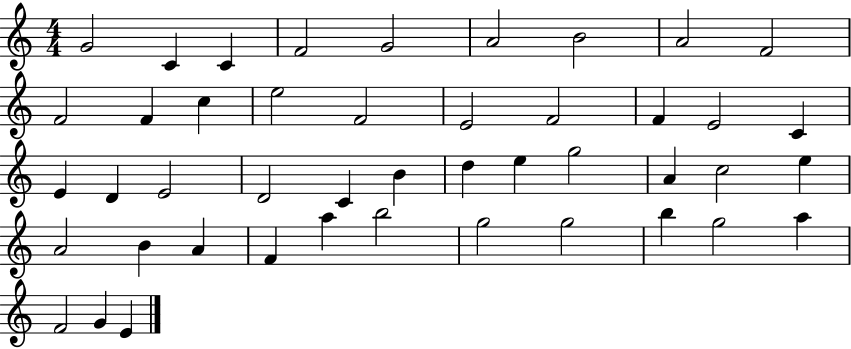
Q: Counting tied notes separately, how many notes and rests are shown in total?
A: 45